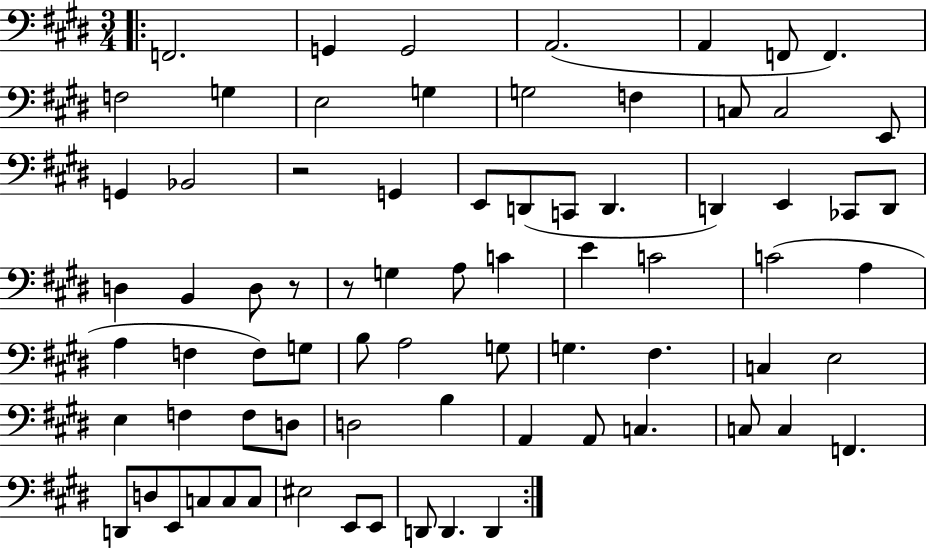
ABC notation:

X:1
T:
M:3/4
L:1/8
K:E clef=bass
|: =F,,6 | =G,,2 =G,,4 | (A,,6 | A,,2 =F,, =F,,3) |
=F,4 =G,2 | E,4 =G,2 | =G,4 =F,2 | =C, =C,4 E,, |
=G,,2 _B,,4 | z4 =G,,2 | E,, (=D,, =C,, =D,,3 | =D,,2) E,,2 _C,, =D,, |
=D,2 B,,2 =D, z | z =G,2 A, =C2 | E2 =C4 | (=C4 A,2 |
A,2 =F,2 =F,) =G, | B, A,4 =G, | =G,3 F,3 | =C,2 E,4 |
E,2 =F,2 =F, =D, | =D,4 B,2 | A,,2 A,, =C,3 | =C, =C,2 =F,,3 |
=D,, =D, E,, =C, =C, =C, | ^E,4 =E,, =E,, | =D,, =D,,3 =D,,2 :|